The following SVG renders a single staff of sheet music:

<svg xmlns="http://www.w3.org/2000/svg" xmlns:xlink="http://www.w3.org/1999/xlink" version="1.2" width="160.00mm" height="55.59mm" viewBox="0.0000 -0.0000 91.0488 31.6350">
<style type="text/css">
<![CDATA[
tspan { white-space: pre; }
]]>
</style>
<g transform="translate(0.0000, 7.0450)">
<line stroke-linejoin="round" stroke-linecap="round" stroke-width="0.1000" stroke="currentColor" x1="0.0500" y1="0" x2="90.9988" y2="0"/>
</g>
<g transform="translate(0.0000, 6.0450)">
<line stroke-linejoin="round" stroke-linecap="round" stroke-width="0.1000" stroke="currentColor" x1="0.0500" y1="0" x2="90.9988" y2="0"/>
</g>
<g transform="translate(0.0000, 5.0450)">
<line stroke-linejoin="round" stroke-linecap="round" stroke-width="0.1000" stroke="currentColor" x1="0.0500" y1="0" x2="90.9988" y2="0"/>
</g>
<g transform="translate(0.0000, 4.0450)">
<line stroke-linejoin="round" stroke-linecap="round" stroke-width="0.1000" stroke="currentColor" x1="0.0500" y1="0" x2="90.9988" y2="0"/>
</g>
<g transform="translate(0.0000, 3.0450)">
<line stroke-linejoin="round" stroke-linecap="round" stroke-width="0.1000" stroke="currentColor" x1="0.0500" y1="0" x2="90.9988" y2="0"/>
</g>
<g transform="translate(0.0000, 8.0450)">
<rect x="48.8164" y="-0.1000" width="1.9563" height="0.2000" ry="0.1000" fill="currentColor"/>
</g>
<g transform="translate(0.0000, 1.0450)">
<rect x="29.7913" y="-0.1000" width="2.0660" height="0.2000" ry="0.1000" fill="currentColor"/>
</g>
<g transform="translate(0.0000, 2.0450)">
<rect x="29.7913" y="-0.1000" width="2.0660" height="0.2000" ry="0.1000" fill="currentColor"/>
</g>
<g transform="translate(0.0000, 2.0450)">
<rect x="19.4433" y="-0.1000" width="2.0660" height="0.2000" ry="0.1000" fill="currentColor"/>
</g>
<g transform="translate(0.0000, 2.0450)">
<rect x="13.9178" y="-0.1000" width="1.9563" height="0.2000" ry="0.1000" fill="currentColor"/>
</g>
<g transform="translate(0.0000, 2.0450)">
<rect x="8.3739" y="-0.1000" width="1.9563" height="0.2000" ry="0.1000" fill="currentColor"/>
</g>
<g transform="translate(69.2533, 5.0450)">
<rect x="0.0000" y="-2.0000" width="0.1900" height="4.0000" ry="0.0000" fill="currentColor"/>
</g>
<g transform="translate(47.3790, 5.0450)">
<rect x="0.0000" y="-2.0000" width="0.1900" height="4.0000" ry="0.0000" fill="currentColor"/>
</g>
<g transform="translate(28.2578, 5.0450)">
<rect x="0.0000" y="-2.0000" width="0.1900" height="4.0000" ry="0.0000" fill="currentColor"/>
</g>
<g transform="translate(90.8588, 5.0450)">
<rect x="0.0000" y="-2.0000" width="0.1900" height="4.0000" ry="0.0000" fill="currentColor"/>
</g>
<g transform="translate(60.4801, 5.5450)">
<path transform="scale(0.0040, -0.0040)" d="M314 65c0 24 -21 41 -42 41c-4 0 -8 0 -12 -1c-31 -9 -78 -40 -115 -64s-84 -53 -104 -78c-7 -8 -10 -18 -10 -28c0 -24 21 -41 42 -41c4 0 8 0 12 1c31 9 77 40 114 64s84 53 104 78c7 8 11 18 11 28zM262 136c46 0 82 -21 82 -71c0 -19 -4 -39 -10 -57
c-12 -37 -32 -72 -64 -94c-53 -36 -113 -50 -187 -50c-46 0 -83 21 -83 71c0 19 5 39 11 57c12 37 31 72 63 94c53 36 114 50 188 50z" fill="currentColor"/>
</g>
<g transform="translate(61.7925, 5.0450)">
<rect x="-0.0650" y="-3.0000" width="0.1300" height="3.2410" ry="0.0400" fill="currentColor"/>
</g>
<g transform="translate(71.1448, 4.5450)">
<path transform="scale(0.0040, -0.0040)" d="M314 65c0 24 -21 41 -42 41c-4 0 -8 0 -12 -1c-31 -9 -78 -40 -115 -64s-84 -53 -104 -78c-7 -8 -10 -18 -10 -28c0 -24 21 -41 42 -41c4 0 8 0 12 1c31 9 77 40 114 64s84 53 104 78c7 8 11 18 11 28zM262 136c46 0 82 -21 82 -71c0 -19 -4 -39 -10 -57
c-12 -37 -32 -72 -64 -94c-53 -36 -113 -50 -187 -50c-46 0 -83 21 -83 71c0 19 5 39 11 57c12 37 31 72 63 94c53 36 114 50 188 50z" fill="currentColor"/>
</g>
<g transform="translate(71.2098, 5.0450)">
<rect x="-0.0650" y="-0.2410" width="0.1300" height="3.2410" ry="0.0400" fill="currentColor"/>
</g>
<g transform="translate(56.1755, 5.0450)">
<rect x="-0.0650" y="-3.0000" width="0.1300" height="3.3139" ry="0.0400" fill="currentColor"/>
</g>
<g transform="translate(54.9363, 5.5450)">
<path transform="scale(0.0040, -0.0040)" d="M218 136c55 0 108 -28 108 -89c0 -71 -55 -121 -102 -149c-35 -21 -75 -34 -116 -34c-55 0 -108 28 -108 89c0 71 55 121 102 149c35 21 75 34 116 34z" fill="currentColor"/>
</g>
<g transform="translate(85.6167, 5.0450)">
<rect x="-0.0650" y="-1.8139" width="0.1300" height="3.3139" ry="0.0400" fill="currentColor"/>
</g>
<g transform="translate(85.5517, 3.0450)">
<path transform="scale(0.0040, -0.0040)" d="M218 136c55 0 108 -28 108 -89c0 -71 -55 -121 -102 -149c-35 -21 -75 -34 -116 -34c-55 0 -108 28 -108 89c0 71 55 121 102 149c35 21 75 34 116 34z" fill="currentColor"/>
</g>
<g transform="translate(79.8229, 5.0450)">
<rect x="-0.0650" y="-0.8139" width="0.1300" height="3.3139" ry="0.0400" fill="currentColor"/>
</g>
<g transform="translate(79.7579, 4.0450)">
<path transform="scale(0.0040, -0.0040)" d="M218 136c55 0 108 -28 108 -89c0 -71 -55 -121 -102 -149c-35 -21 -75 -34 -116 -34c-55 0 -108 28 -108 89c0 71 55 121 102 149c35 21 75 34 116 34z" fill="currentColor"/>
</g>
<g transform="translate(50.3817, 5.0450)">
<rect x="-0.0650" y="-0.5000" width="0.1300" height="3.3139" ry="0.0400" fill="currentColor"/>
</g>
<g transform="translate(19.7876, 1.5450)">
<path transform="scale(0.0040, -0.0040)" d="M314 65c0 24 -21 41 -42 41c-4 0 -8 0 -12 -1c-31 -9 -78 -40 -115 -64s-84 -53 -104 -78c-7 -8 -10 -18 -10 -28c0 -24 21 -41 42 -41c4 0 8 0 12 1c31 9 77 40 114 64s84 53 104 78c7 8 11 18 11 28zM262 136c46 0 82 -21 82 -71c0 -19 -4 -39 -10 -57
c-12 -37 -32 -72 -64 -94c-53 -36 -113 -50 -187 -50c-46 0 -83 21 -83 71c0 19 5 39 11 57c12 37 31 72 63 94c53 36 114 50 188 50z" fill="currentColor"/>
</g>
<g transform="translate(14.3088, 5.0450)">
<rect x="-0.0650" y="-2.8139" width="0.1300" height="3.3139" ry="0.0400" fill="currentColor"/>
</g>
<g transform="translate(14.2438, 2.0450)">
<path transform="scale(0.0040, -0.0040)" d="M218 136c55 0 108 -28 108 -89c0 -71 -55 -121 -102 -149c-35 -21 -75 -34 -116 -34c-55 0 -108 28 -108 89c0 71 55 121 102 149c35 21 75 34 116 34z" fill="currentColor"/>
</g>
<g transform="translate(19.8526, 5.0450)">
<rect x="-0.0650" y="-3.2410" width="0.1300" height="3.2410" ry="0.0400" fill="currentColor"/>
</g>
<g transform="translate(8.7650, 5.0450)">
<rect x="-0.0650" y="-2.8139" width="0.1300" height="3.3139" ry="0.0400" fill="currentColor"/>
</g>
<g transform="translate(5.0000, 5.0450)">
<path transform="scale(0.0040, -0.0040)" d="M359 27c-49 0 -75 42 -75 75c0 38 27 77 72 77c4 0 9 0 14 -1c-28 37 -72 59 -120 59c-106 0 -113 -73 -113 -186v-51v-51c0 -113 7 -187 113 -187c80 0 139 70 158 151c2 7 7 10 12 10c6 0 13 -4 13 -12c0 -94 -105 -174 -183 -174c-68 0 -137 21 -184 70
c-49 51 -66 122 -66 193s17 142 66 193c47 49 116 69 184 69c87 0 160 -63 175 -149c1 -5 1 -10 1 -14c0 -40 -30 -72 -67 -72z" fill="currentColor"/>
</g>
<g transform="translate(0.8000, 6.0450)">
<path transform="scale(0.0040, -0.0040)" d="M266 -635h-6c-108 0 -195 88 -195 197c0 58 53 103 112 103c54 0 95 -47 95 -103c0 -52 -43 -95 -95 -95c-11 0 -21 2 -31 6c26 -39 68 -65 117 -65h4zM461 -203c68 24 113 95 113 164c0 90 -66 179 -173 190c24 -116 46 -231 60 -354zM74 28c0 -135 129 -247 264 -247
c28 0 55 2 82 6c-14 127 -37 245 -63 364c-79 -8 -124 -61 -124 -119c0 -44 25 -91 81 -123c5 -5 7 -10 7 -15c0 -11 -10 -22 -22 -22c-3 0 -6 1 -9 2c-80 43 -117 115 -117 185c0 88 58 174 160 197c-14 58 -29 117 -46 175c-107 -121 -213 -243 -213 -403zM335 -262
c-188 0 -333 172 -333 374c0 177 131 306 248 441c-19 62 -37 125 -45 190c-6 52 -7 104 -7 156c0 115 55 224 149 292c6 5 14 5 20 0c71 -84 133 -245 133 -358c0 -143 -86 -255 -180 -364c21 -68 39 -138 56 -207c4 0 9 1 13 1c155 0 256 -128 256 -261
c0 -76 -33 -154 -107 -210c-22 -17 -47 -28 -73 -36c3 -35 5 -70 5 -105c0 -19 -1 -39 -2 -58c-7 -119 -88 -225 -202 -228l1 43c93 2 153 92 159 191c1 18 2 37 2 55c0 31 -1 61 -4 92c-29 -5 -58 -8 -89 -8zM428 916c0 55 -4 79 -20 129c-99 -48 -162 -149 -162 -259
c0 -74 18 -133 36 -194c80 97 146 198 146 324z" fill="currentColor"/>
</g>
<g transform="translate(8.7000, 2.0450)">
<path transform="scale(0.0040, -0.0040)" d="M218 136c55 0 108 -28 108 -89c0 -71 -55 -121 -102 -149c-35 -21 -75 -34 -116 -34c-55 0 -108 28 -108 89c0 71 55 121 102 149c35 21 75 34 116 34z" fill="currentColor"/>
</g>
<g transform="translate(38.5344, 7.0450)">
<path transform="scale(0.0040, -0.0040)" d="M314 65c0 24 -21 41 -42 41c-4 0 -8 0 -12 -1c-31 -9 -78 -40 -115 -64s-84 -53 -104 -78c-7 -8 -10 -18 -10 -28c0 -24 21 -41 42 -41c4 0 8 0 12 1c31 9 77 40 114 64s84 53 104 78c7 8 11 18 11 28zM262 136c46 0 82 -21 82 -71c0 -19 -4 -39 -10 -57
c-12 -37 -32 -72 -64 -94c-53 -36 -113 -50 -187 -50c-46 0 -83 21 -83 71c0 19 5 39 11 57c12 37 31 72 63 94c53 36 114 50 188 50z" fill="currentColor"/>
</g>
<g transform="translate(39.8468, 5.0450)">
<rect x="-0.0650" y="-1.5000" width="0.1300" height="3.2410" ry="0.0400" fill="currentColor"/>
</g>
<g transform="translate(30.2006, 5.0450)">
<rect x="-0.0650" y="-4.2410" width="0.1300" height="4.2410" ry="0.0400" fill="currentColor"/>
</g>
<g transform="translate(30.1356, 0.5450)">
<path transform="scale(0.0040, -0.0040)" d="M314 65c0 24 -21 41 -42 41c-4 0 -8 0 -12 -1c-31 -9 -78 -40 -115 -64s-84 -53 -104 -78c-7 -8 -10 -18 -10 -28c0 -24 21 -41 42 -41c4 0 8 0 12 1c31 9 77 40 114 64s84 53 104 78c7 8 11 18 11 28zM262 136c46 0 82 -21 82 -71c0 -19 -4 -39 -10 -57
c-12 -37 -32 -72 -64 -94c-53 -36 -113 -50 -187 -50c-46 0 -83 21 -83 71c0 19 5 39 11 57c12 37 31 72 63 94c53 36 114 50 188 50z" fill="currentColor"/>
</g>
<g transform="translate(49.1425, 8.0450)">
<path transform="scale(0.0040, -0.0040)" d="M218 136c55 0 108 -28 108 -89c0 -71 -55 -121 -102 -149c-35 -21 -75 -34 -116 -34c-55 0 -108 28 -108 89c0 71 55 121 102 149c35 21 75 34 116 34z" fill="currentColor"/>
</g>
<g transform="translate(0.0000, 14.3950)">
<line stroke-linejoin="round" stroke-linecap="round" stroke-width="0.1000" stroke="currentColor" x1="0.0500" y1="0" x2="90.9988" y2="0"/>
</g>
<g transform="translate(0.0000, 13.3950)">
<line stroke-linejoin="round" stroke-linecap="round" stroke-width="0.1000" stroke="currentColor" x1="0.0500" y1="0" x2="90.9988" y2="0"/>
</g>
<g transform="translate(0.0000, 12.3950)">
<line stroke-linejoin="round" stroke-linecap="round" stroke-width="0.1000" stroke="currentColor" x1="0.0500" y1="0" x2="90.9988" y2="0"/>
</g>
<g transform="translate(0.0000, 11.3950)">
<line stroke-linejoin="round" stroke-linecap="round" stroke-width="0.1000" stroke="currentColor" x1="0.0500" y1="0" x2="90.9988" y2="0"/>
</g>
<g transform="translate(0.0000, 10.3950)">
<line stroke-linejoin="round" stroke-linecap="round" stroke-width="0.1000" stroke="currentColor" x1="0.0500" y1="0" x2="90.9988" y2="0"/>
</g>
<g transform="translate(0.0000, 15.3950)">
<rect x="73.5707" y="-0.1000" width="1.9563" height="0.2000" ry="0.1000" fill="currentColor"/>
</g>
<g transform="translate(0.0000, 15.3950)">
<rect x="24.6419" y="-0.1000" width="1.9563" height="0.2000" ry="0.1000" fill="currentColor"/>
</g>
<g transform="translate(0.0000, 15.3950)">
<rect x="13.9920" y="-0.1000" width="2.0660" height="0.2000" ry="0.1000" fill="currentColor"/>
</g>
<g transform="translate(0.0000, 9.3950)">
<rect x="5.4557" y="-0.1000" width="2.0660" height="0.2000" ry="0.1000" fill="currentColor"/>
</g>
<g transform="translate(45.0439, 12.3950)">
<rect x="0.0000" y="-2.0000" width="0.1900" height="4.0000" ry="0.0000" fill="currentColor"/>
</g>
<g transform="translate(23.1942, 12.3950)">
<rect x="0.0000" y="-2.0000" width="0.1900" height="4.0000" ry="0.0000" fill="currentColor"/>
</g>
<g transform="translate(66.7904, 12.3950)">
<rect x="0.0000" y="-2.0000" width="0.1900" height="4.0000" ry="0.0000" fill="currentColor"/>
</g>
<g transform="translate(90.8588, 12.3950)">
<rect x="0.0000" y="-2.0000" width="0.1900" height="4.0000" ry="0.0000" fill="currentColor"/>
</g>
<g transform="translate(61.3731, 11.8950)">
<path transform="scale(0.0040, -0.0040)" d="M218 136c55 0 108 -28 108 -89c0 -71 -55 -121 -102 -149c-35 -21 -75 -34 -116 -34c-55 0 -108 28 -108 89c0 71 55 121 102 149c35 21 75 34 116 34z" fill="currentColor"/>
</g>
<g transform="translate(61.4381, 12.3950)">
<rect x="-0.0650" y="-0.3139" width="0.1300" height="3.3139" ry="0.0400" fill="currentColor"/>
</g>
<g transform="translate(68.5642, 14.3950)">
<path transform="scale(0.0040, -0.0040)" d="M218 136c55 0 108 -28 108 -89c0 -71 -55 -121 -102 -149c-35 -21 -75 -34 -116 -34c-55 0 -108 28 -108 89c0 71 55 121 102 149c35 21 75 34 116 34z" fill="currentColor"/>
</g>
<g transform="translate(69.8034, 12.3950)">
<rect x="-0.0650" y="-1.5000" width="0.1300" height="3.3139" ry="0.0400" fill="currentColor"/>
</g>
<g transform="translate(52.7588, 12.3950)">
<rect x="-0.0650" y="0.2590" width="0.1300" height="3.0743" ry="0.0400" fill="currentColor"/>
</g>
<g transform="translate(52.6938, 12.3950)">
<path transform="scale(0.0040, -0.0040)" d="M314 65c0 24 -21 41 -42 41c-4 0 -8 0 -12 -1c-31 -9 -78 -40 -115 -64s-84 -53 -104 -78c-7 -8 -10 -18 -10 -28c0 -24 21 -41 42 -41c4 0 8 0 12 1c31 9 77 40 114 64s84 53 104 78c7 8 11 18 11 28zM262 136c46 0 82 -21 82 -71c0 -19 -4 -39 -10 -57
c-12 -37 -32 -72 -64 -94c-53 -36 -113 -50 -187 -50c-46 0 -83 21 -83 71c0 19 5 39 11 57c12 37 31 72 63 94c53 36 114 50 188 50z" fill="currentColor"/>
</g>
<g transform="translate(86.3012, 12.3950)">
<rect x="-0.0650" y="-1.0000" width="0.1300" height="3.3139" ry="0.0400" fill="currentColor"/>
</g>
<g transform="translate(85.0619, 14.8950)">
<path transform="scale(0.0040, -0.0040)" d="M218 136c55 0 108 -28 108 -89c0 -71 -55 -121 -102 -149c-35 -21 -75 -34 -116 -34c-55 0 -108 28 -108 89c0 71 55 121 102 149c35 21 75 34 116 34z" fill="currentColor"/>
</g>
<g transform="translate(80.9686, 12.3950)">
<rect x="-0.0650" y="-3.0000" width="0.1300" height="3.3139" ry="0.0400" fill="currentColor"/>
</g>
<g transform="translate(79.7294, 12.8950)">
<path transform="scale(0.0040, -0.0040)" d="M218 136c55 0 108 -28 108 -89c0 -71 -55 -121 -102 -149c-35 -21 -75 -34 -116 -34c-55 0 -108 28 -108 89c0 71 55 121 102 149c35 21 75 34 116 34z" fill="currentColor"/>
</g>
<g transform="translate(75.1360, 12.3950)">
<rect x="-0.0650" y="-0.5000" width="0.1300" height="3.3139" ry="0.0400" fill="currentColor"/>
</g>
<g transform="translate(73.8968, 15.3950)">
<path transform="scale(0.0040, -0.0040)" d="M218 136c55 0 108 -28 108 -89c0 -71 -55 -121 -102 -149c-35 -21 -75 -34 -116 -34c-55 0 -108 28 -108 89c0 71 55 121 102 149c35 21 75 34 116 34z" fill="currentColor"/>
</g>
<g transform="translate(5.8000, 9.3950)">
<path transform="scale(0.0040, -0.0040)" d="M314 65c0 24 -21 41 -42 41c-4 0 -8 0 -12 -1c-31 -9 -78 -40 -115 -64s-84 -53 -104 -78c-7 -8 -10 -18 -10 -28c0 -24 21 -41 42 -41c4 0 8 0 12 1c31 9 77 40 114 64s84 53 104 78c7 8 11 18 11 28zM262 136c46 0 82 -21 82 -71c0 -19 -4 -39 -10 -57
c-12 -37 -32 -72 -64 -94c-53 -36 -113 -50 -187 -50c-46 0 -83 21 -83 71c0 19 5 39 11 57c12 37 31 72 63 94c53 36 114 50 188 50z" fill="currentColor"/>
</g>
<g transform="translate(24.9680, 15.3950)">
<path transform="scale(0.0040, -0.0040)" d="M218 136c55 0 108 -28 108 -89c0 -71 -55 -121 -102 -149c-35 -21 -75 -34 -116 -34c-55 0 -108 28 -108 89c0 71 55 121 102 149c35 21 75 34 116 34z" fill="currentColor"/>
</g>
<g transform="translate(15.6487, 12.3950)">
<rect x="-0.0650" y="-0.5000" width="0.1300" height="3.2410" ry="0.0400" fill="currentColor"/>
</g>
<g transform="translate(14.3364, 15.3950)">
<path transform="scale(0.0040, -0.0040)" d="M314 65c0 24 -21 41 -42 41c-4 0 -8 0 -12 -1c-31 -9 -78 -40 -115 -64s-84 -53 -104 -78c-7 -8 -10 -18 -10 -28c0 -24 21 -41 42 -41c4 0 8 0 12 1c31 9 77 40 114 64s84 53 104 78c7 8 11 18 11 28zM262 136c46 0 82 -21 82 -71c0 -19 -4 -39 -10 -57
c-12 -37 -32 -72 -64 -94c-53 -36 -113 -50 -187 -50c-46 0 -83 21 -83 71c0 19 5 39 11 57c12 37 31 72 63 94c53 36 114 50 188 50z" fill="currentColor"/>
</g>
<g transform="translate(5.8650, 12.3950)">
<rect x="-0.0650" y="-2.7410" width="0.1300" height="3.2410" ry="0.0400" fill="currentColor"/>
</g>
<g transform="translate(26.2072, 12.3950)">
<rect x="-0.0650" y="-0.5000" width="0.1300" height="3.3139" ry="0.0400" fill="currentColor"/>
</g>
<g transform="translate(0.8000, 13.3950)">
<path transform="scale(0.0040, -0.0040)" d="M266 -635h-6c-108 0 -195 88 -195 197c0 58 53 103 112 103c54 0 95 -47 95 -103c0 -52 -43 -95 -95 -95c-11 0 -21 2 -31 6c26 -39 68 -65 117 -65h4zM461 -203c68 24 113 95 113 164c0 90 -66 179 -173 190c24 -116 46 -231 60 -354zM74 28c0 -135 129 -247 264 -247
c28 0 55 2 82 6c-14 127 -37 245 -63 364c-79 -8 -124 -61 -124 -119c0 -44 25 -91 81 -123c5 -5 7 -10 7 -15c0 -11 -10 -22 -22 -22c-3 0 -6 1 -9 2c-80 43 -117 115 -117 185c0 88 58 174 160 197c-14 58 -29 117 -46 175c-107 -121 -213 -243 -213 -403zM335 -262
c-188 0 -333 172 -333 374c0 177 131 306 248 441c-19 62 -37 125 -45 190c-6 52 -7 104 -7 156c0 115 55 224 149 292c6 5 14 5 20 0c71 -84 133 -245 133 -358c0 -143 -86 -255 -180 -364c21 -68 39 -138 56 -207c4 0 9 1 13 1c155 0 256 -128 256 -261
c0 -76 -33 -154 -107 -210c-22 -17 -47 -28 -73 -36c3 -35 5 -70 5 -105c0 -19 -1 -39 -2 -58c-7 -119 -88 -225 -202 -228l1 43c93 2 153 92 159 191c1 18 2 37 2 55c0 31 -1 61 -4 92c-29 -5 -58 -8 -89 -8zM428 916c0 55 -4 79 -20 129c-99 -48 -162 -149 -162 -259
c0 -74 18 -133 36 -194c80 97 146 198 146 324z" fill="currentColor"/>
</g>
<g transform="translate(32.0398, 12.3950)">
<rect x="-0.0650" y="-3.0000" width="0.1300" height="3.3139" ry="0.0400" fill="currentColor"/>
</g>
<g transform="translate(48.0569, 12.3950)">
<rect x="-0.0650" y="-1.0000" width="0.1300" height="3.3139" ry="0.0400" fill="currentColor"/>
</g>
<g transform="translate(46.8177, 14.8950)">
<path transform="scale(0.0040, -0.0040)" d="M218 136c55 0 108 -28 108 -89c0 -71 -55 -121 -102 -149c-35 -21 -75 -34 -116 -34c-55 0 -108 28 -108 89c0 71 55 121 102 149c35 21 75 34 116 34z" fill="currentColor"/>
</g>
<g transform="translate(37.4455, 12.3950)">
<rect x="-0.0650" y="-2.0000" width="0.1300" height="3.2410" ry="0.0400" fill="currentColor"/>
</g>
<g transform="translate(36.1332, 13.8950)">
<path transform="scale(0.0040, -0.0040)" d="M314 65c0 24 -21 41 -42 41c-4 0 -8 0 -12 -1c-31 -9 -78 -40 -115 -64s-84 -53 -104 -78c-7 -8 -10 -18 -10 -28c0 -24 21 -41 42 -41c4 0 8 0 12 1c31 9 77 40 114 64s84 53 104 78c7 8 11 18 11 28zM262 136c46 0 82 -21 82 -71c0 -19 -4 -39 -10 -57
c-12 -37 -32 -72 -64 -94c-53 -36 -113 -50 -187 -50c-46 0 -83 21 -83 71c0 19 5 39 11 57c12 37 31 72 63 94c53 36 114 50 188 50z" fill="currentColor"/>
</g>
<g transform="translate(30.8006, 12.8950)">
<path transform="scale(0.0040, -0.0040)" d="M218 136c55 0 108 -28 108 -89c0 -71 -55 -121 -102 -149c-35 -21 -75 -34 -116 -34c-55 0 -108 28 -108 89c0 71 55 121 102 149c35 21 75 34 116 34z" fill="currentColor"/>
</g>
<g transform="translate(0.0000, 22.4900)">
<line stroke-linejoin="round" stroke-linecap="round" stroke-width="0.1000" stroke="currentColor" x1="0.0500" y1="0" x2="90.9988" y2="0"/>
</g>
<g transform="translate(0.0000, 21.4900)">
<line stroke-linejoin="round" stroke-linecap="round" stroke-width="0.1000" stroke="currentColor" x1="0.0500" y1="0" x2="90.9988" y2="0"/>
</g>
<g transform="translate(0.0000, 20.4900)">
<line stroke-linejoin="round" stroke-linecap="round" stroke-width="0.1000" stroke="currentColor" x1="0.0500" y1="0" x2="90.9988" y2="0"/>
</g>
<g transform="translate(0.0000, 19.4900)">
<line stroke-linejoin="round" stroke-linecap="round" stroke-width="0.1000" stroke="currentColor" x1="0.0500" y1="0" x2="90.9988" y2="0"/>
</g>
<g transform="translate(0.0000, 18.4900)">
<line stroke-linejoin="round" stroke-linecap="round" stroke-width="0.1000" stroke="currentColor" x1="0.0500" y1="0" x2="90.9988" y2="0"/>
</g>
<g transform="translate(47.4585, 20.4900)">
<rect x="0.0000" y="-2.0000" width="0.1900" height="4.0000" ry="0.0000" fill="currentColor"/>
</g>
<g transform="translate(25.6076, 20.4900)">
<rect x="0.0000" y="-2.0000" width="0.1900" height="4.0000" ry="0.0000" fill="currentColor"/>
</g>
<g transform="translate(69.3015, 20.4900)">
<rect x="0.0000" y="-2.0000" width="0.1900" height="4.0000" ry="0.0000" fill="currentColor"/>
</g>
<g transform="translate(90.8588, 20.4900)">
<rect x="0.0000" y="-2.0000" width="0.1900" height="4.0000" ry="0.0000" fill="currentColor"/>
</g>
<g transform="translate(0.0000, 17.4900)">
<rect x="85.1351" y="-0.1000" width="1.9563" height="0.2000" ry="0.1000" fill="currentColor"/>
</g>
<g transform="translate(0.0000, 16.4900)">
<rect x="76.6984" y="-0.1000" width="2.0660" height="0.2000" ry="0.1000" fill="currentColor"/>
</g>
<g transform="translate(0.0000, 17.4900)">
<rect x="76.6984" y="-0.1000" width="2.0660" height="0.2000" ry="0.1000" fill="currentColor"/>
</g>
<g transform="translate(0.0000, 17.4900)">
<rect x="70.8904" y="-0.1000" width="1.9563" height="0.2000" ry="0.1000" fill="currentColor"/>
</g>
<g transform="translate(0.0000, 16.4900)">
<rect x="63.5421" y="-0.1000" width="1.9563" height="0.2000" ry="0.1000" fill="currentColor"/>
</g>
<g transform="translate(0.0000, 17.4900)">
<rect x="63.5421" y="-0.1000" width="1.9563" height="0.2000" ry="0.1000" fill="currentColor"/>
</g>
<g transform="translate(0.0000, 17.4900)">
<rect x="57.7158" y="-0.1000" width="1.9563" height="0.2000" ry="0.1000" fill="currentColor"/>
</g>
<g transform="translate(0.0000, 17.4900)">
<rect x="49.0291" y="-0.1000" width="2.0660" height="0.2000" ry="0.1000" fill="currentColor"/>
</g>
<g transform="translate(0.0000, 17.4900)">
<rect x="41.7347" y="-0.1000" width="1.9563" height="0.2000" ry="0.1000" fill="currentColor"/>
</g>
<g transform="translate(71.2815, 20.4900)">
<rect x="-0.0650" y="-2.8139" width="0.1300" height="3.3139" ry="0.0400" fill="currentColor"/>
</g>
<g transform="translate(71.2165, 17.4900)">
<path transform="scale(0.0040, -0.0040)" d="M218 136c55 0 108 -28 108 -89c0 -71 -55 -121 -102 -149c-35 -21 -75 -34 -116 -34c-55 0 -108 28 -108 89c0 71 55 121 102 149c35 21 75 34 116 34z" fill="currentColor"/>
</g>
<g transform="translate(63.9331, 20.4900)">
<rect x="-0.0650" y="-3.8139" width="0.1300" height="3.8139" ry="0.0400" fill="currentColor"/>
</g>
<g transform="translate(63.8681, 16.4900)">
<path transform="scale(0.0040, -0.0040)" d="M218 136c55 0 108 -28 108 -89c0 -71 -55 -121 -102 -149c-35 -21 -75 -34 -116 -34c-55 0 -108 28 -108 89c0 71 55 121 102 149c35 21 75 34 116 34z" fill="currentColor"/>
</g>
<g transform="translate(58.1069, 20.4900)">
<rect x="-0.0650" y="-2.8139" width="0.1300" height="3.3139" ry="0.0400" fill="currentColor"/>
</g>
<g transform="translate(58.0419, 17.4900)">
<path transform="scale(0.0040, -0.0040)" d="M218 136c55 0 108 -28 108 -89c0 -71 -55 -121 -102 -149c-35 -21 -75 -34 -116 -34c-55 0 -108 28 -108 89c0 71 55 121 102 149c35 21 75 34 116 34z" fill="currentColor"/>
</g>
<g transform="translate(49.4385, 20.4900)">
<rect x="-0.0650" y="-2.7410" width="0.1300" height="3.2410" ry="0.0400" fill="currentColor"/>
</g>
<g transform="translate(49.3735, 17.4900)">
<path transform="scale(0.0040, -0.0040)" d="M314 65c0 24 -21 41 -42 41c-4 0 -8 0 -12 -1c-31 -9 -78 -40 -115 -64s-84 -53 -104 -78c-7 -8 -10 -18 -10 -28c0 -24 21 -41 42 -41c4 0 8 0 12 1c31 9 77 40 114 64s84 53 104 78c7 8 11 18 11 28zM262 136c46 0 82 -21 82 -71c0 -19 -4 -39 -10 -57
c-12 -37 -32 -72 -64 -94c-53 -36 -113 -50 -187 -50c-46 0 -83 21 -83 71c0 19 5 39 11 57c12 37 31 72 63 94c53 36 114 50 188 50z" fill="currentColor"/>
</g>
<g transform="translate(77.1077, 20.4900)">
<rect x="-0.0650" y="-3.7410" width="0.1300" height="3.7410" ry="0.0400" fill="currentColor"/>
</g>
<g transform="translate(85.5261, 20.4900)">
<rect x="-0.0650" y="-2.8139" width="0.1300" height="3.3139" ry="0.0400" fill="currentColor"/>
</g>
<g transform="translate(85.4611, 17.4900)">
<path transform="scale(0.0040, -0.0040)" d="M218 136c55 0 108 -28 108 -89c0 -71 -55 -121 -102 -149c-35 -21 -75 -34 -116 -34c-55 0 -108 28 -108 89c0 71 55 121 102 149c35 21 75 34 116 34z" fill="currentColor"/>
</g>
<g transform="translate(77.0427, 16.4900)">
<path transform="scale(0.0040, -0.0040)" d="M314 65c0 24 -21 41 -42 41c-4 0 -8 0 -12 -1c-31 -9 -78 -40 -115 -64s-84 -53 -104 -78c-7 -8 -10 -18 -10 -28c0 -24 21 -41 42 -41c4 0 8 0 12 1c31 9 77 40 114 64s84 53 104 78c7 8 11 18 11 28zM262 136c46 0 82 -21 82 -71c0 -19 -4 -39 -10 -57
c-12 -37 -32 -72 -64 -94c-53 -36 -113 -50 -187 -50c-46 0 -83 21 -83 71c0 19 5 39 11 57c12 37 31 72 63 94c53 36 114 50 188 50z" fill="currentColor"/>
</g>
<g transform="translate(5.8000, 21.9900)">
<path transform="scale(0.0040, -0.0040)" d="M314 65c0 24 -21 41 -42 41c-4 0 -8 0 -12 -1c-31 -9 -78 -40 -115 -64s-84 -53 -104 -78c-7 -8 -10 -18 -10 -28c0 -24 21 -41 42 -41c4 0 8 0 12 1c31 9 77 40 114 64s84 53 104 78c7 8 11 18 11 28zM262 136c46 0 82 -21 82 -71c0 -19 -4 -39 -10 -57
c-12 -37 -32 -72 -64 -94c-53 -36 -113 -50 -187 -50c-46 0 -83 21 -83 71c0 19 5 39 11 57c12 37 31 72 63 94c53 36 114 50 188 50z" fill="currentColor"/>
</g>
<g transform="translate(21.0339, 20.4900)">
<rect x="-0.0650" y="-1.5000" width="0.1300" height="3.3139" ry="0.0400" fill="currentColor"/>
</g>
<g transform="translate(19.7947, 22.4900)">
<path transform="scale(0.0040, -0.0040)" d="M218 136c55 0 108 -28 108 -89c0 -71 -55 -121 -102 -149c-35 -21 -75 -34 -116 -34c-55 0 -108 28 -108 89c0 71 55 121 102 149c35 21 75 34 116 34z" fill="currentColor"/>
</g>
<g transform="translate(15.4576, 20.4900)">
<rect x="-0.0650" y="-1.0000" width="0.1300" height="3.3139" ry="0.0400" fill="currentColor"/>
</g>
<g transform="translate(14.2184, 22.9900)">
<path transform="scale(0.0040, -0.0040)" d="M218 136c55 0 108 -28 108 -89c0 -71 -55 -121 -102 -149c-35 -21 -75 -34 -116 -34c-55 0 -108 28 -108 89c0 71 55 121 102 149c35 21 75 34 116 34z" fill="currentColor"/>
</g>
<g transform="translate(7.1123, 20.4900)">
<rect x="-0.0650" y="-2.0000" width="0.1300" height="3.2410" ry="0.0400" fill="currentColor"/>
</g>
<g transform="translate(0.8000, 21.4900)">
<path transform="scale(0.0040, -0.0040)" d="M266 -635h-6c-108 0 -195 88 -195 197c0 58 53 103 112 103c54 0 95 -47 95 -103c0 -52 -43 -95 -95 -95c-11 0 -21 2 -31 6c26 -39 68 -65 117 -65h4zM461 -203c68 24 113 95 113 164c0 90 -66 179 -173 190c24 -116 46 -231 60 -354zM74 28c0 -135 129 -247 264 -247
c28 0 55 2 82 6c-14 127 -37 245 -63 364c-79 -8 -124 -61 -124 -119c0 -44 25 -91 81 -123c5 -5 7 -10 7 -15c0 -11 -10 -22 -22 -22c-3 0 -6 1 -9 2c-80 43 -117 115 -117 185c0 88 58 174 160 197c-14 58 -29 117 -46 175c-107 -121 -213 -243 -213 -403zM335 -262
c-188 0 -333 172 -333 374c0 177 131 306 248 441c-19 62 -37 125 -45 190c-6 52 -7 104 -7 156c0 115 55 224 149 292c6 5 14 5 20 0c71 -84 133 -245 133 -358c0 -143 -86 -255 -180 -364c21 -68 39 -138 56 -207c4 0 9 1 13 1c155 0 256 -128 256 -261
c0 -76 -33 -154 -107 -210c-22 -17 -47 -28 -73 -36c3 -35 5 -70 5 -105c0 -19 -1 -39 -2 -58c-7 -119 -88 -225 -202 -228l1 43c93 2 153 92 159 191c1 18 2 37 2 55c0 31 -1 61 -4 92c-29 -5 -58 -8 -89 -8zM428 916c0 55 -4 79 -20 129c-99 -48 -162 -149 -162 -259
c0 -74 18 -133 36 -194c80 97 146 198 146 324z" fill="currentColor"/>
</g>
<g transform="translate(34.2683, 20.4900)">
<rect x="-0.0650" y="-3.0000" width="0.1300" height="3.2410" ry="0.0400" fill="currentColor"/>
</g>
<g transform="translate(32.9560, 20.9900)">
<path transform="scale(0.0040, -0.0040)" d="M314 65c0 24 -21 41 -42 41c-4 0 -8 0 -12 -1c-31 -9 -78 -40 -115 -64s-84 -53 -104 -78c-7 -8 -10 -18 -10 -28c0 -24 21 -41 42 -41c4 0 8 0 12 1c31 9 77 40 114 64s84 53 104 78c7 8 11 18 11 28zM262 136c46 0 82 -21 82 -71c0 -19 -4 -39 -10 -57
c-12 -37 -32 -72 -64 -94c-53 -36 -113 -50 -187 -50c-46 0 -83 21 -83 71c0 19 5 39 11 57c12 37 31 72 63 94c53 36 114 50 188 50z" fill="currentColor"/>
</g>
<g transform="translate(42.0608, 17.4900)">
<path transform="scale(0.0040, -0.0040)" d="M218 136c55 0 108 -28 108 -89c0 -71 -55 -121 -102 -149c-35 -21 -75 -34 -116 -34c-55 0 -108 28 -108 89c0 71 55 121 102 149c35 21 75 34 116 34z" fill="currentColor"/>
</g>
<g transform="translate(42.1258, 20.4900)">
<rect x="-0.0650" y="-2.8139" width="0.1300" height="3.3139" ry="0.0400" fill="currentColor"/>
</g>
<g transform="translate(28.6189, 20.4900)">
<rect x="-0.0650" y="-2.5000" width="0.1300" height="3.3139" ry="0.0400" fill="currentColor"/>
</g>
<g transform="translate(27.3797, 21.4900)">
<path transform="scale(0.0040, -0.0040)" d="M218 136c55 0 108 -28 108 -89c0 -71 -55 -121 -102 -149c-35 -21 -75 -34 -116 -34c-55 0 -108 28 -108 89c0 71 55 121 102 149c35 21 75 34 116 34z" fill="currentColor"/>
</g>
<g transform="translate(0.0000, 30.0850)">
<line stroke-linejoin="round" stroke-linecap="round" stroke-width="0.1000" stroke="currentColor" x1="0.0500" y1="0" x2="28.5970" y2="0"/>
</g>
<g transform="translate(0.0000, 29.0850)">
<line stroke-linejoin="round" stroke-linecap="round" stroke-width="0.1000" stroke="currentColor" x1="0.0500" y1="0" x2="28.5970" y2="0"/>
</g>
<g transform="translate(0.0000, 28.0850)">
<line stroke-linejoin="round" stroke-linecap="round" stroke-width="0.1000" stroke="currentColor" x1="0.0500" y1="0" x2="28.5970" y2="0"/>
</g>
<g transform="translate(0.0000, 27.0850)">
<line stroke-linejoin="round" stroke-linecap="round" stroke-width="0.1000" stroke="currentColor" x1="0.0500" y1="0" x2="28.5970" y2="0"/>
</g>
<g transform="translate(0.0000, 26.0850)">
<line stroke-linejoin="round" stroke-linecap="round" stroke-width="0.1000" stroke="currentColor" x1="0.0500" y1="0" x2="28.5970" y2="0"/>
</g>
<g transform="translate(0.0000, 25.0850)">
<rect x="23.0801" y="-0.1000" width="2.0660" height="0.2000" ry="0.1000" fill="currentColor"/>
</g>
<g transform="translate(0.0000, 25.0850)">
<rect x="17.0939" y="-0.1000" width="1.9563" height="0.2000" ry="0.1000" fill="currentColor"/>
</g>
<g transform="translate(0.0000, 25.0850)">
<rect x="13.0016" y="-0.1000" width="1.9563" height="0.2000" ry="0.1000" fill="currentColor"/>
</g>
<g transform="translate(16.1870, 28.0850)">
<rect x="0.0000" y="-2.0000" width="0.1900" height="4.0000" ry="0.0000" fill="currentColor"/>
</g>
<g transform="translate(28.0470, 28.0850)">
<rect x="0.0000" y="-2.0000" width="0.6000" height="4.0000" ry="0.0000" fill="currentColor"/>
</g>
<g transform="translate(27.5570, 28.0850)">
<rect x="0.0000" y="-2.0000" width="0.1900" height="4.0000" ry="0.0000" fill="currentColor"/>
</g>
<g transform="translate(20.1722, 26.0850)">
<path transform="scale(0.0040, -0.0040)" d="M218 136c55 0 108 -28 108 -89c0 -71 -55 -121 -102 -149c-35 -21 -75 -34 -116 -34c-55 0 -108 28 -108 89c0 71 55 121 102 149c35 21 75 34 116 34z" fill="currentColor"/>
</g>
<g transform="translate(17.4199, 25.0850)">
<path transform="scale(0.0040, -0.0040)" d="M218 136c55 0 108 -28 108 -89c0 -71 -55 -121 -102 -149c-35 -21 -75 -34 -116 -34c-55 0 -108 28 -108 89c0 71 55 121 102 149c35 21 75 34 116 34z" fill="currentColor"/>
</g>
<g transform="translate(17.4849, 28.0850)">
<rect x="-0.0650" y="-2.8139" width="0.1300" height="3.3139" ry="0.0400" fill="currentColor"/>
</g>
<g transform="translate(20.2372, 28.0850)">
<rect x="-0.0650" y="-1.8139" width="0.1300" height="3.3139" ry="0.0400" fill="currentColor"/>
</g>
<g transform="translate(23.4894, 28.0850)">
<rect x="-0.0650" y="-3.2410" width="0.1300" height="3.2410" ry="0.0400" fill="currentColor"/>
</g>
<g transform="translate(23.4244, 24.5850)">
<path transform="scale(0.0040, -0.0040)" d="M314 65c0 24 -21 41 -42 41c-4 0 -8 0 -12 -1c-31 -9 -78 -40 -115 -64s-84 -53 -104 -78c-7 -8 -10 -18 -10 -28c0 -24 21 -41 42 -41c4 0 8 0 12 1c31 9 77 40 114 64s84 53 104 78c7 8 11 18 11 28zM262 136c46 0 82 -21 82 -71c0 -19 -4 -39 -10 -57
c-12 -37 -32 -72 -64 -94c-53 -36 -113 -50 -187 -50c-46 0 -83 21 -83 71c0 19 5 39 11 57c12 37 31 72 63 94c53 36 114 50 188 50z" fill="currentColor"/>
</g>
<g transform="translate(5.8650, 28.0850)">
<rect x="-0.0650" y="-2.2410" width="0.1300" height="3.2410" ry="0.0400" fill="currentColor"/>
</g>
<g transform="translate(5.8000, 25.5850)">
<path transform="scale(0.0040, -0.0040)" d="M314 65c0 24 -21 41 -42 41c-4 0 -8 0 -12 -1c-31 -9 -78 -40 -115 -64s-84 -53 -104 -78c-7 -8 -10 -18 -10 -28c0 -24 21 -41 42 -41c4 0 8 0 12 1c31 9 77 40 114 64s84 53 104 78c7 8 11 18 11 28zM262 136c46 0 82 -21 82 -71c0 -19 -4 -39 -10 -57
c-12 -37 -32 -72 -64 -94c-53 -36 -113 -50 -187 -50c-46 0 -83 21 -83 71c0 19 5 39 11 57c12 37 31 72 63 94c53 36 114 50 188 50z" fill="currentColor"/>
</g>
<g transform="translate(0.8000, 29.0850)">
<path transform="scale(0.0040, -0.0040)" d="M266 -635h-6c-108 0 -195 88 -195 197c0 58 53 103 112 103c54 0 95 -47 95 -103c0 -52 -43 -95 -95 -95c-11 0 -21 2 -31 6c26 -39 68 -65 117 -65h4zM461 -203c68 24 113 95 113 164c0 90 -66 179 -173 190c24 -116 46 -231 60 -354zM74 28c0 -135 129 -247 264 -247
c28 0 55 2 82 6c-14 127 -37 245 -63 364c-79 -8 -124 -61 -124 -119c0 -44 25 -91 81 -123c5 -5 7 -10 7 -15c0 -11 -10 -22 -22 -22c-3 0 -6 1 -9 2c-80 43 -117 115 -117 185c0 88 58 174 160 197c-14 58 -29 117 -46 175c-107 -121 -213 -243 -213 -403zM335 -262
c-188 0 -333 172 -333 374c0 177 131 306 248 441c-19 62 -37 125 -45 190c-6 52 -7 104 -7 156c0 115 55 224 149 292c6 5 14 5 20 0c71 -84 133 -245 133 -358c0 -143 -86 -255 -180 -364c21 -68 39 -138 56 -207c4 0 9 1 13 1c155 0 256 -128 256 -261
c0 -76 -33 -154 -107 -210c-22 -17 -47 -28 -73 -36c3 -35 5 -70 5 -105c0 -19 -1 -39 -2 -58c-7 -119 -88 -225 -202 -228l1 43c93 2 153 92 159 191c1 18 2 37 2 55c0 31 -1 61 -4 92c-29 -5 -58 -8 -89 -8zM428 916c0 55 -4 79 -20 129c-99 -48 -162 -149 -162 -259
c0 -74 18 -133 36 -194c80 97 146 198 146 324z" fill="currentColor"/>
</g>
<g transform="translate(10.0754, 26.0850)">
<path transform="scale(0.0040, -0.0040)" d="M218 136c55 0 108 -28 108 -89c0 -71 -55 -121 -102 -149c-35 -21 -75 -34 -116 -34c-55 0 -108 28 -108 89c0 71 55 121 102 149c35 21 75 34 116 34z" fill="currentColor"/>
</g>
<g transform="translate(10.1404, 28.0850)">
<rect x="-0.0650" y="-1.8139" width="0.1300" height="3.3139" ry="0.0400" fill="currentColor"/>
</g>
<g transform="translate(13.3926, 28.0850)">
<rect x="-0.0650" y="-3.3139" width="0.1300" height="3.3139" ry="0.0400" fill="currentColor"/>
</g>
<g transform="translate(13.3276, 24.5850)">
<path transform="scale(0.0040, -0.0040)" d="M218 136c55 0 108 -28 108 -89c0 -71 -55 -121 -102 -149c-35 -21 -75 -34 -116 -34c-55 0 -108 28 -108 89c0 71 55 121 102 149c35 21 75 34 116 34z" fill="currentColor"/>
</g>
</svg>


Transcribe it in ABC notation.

X:1
T:
M:C
L:1/8
K:C
a2 a2 b4 | d'4 E4 | C2 A2 A4 | c4 d2 f2 |
a4 C4 | C2 A2 F4 | D2 B4 c2 | E2 C2 A2 D2 |
F4 D2 E2 | G2 A4 a2 | a4 a2 c'2 | a2 c'4 a2 |
g4 f2 b2 | a2 f2 b4 |]